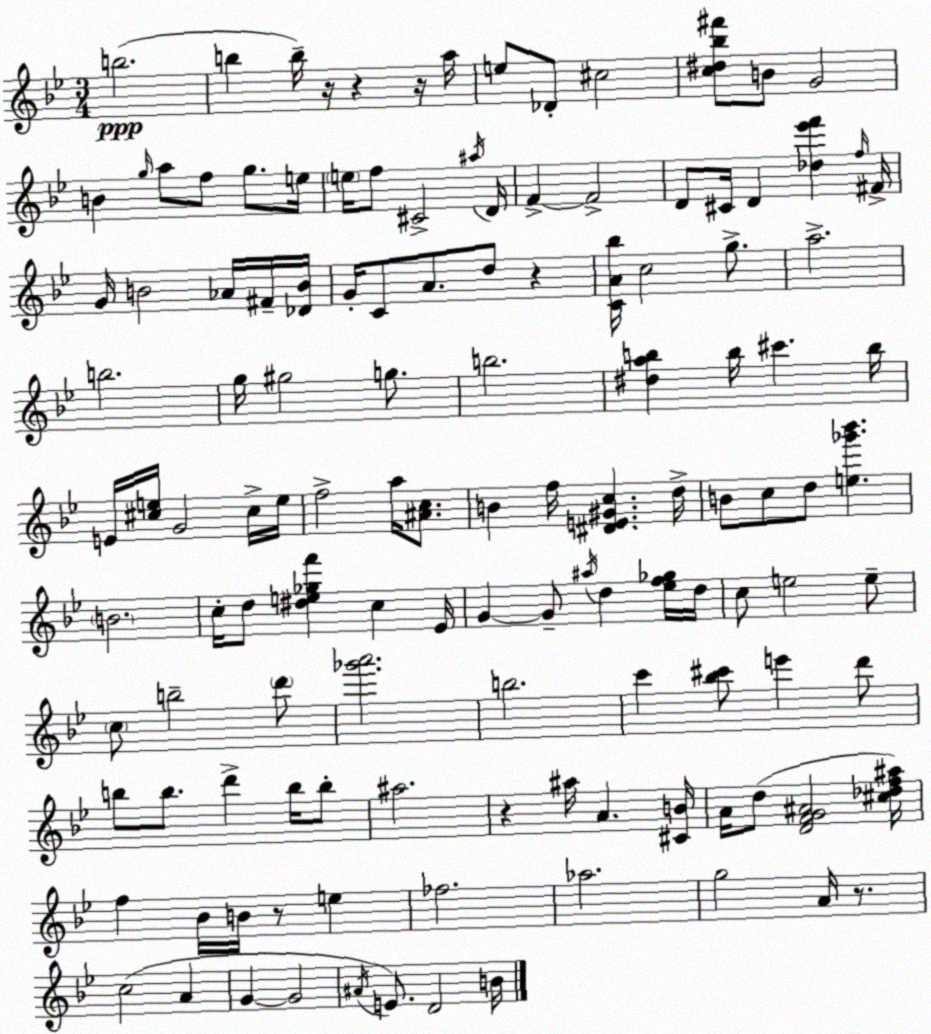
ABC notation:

X:1
T:
M:3/4
L:1/8
K:Gm
(!ppp!=b6 | =b2 !tenuto!=b/2) z/2 z2 z/2 a/2 | =e ._D ^c4 | [c^db^f'] =B G4 |
=B2 {g/2} a f g3/2 =e/2 | =e/2 f !accent!^C4 {/^a/2} D/2 | !accent!F2- !accent!F4 | D ^C/2 D2 [_de'f']2 {f/2} !accent!^F/2 |
G/2 =B4 _A/2 !tenuto!^F/2 [_D=B]/2 | .G/2 C A3/2 d z2 | [CAb]/2 c4 !accent!g3/2 | !accent!a6 |
=b6 | g/2 ^g4 =g3/2 | =b6 | [^da=b]2 =b/2 ^c'3 =b/2 |
=E/2 [^c=e]/2 G4 !accent!^c/2 =e/2 | !accent!f4 a/2 [^Ac]3/2 | =B2 f/2 [^D=E^Gc]3 !accent!=d/2 | =B c d [=e_g'_b']3 |
=B6 | .c/2 d [^d=e_gf']2 c2 _E/2 | G2- !tenuto!G {/^a/2} d2 [ef_g]/2 d/2 | c =e4 !tenuto!=e |
c !tenuto!=b4 d' | [_g'a']6 | =b6 | c'2 [b^c'] =e'2 d' |
=b =b3/2 !accent!d'2 =b/2 .=b | ^a6 | z2 ^a/2 =A3 [^C=B]/2 | A/2 (d [DFG^A]4 [^c_df^a]/2) |
f2 B/2 =B/2 z =e2 | _f6 | _a6 | g4 A/2 z3/2 |
(c4 A2 | G2- G4 | {/^A/2} =E3/2) D4 =B/2 |]